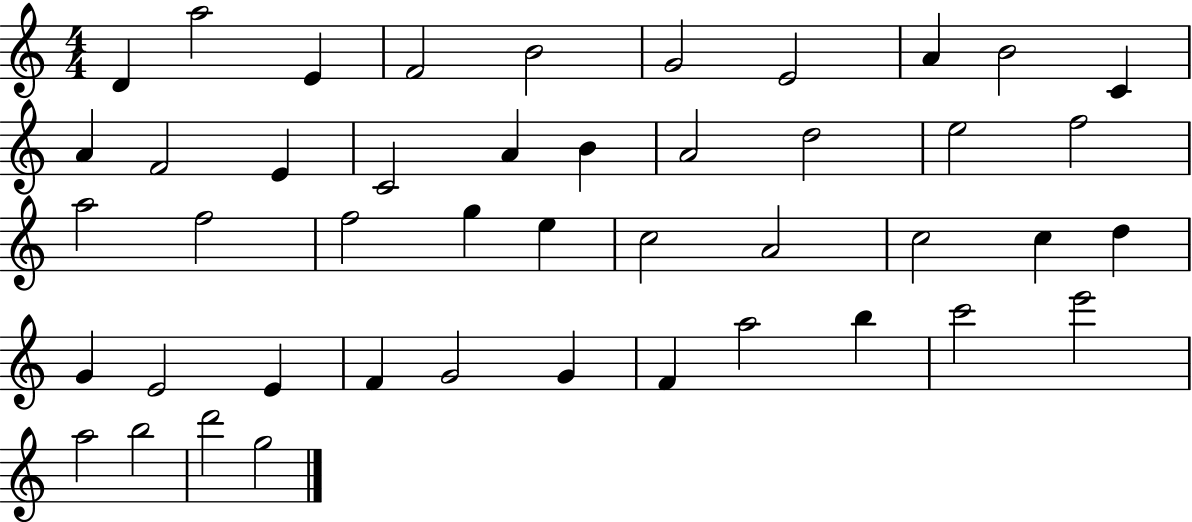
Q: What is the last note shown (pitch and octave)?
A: G5